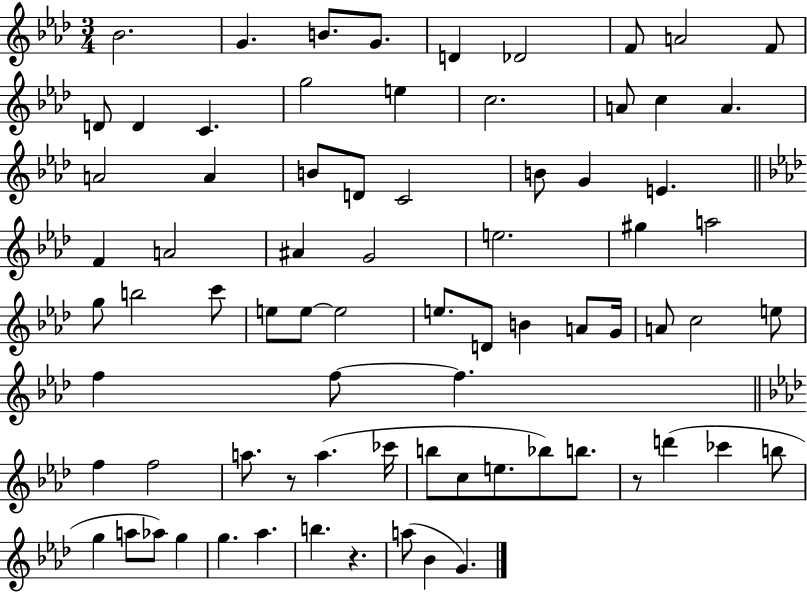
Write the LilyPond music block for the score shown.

{
  \clef treble
  \numericTimeSignature
  \time 3/4
  \key aes \major
  bes'2. | g'4. b'8. g'8. | d'4 des'2 | f'8 a'2 f'8 | \break d'8 d'4 c'4. | g''2 e''4 | c''2. | a'8 c''4 a'4. | \break a'2 a'4 | b'8 d'8 c'2 | b'8 g'4 e'4. | \bar "||" \break \key aes \major f'4 a'2 | ais'4 g'2 | e''2. | gis''4 a''2 | \break g''8 b''2 c'''8 | e''8 e''8~ e''2 | e''8. d'8 b'4 a'8 g'16 | a'8 c''2 e''8 | \break f''4 f''8~ f''4. | \bar "||" \break \key f \minor f''4 f''2 | a''8. r8 a''4.( ces'''16 | b''8 c''8 e''8. bes''8) b''8. | r8 d'''4( ces'''4 b''8 | \break g''4 a''8 aes''8) g''4 | g''4. aes''4. | b''4. r4. | a''8( bes'4 g'4.) | \break \bar "|."
}